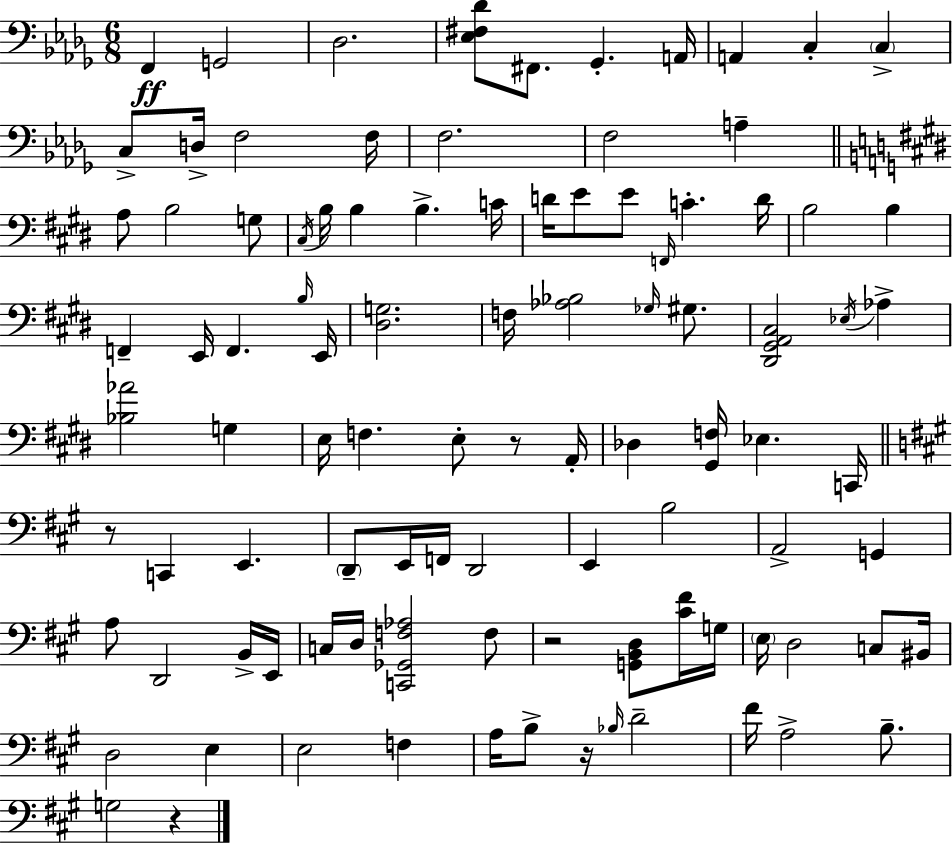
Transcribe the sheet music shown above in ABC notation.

X:1
T:
M:6/8
L:1/8
K:Bbm clef=bass
!ff!F,,2 =G,,4 | D,6 | [E,^F,D] ^F,,3/2 .G,,3 =A,,/2 | =A,,2 .C,2 !accent!C,2 |
!accent!C, !accent!=D,/2 F,4 F,/2 | F,6 | F,4 !tenuto!=A,2 ||
K:E clef=bass
A, B,4 =G, | {/C,/2} B,/2 B,2 !accent!B,3 =C/2 | =D/2 E E {=F,,/2} .=C3 =D/2 | B,4 B,2 |
!tenuto!=F,,2 E,,/2 =F,,3 {B,/2} E,,/2 | [D,=G,]6 | =F,/2 [_A,_B,]4 {_G,/2} ^G,3/2 | [D,,G,,A,,C,]4 {/_E,/2} !accent!_A,2 |
[_B,_A]4 =G,2 | E,/2 =F,3 .E, z .A,,/2 | _D,2 [G,,=F,]/2 _E,3 =C,,/2 ||
K:A clef=bass
z =C,,2 E,,3 | !tenuto!D,, E,,/2 =F,,/2 D,,4 | E,,2 B,4 | !accent!A,,4 =G,,2 |
A, D,,4 !accent!B,,/2 E,,/2 | =C,/2 D,/2 [=C,,_G,,=F,_A,]4 =F, | z4 [=G,,B,,D,] [CF]/2 =G,/2 | E,/2 D,4 =C, ^B,,/2 |
D,4 E,2 | E,4 =F,2 | A,/2 !accent!B, z/2 {_B,/2} !tenuto!D4 | F/2 !accent!A,4 !tenuto!B,3/2 |
=G,4 z2 |]